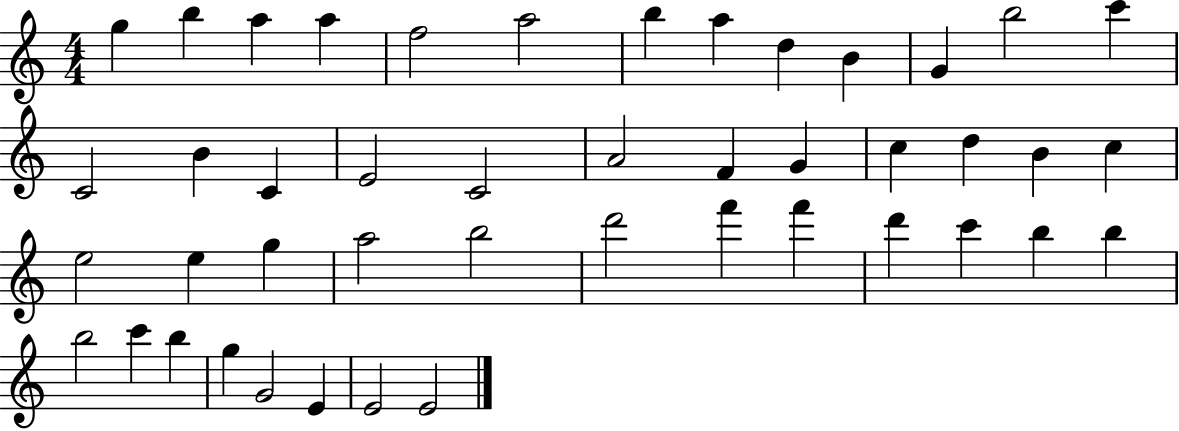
X:1
T:
M:4/4
L:1/8
K:C
g2 b2 a2 a2 | f4 a4 | b2 a2 d2 B2 | G2 b4 c'2 |
C4 B2 C2 | E4 C4 | A4 F2 G2 | c2 d2 B2 c2 |
e4 e2 g2 | a4 b4 | d'4 f'2 f'2 | d'2 c'2 b2 b2 |
b4 c'2 b2 | g2 G4 E2 | E4 E4 |]